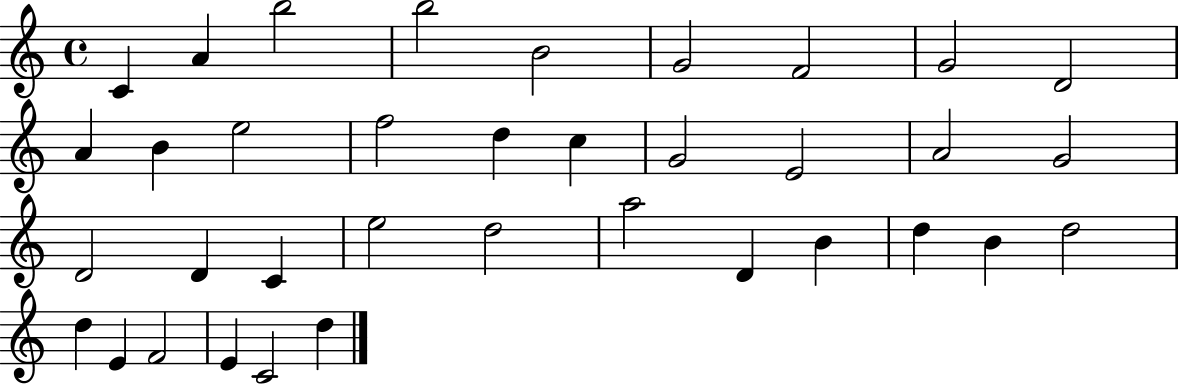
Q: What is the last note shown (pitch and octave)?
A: D5